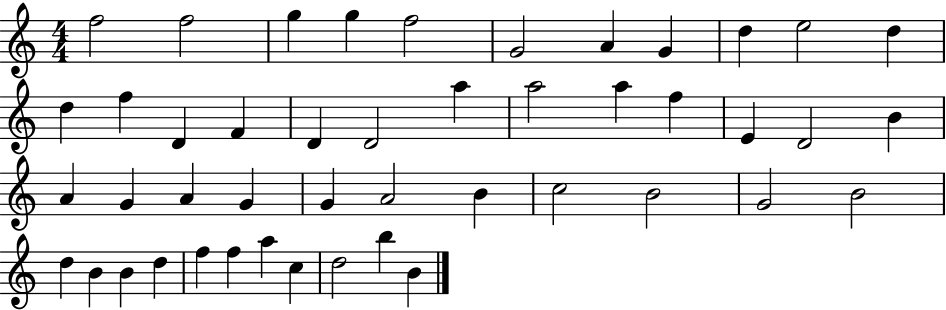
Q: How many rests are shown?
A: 0